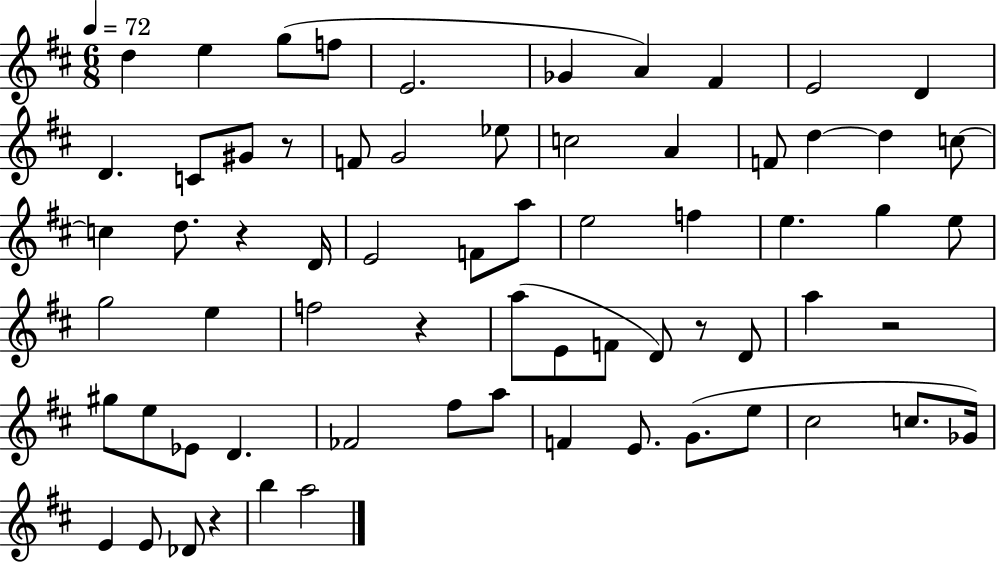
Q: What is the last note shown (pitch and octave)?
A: A5